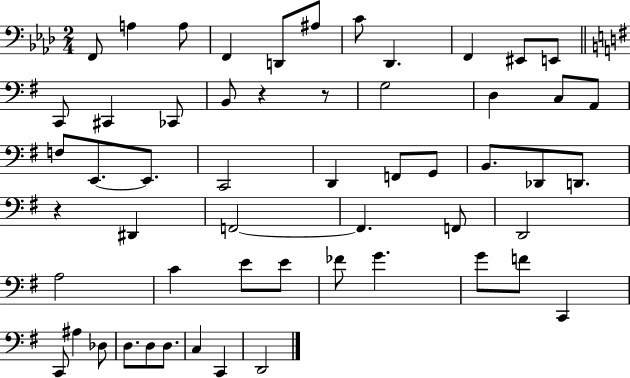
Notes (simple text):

F2/e A3/q A3/e F2/q D2/e A#3/e C4/e Db2/q. F2/q E#2/e E2/e C2/e C#2/q Cb2/e B2/e R/q R/e G3/h D3/q C3/e A2/e F3/e E2/e. E2/e. C2/h D2/q F2/e G2/e B2/e. Db2/e D2/e. R/q D#2/q F2/h F2/q. F2/e D2/h A3/h C4/q E4/e E4/e Fb4/e G4/q. G4/e F4/e C2/q C2/e A#3/q Db3/e D3/e. D3/e D3/e. C3/q C2/q D2/h